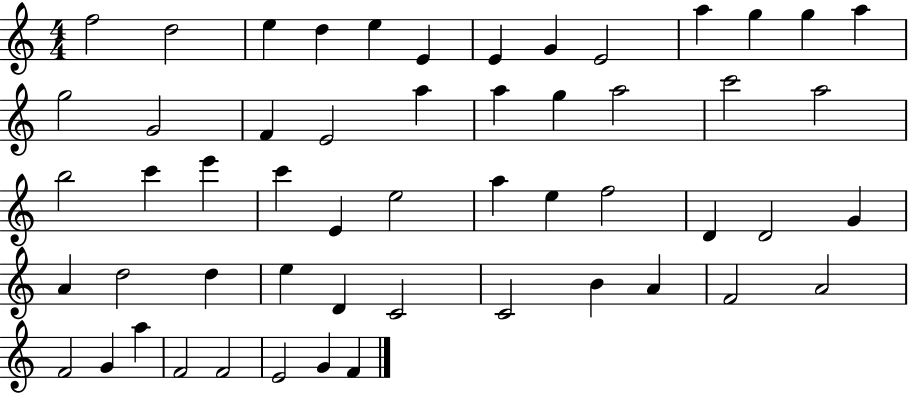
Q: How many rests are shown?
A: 0